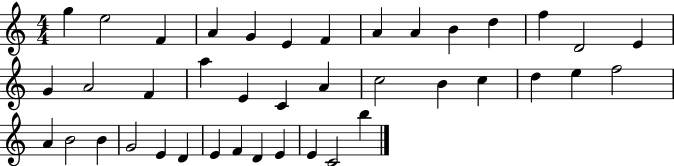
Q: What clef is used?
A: treble